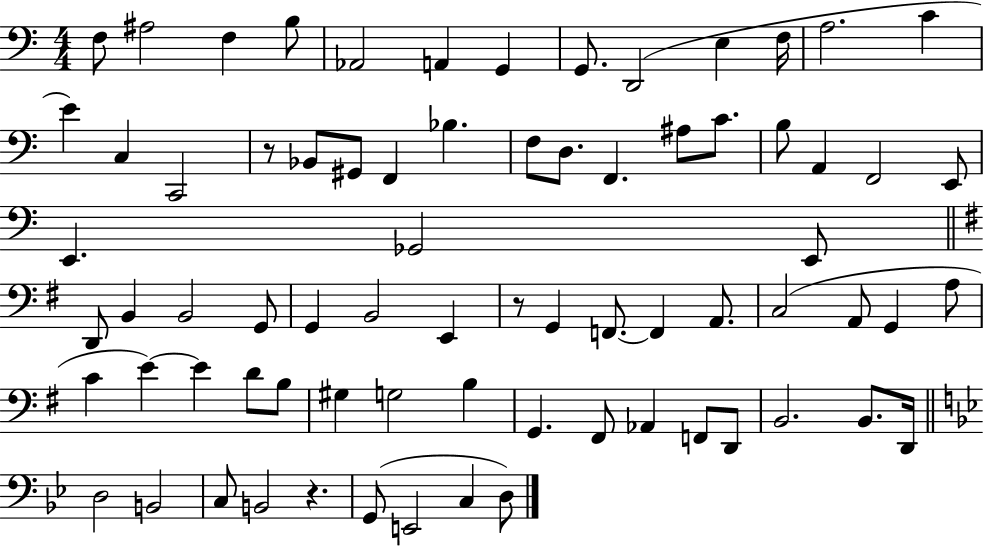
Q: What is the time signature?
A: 4/4